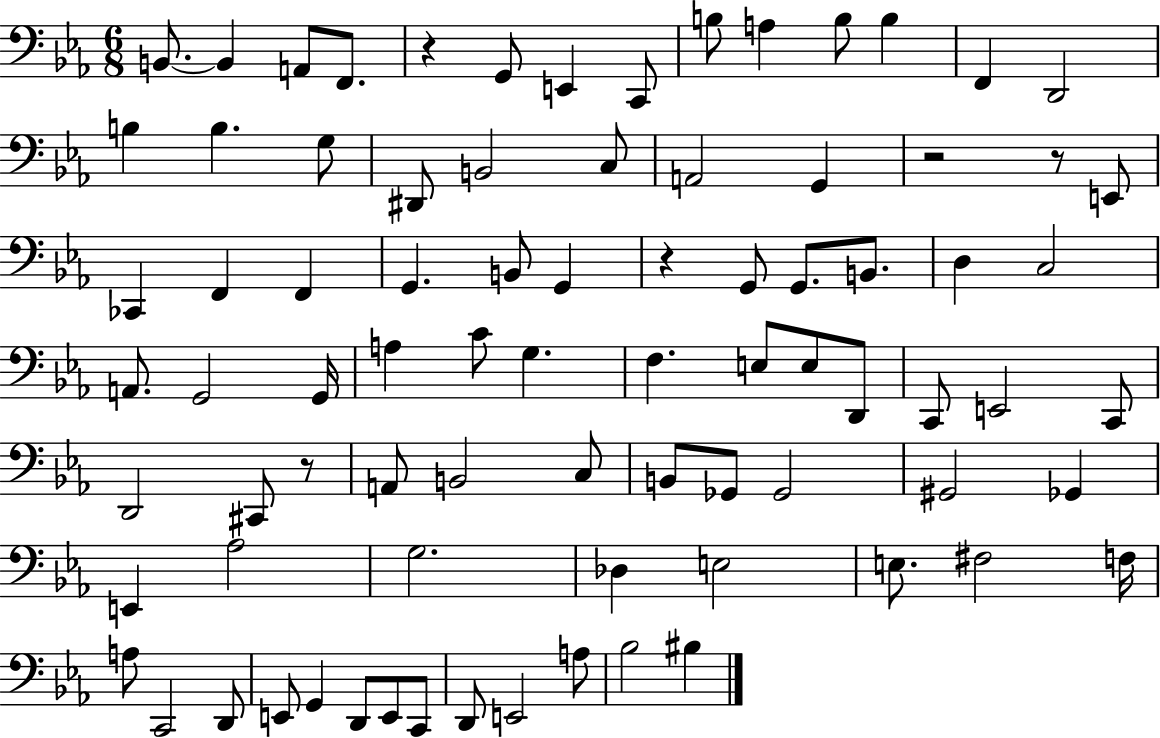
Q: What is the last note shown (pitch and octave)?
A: B#3